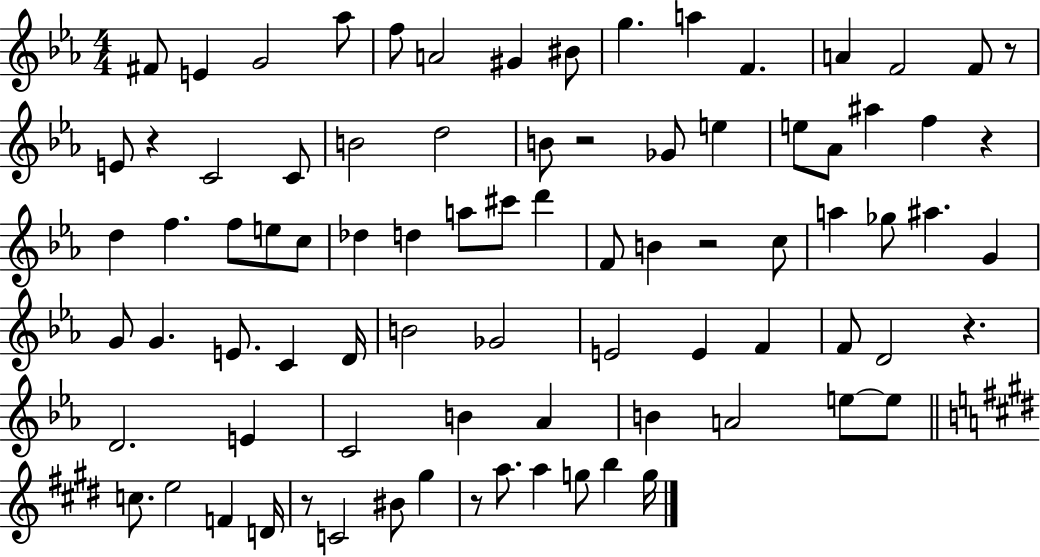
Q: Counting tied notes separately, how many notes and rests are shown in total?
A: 84